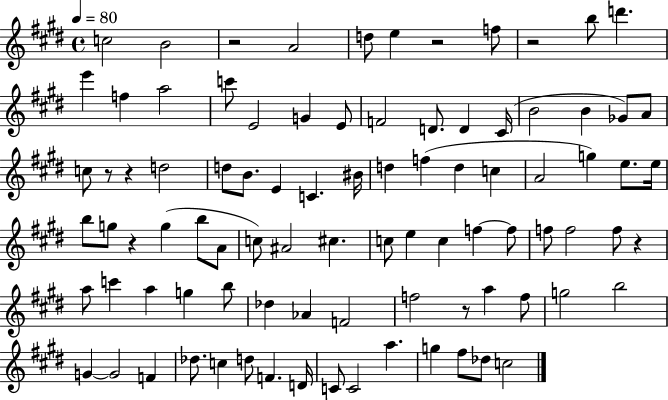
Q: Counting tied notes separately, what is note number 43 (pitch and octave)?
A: A4